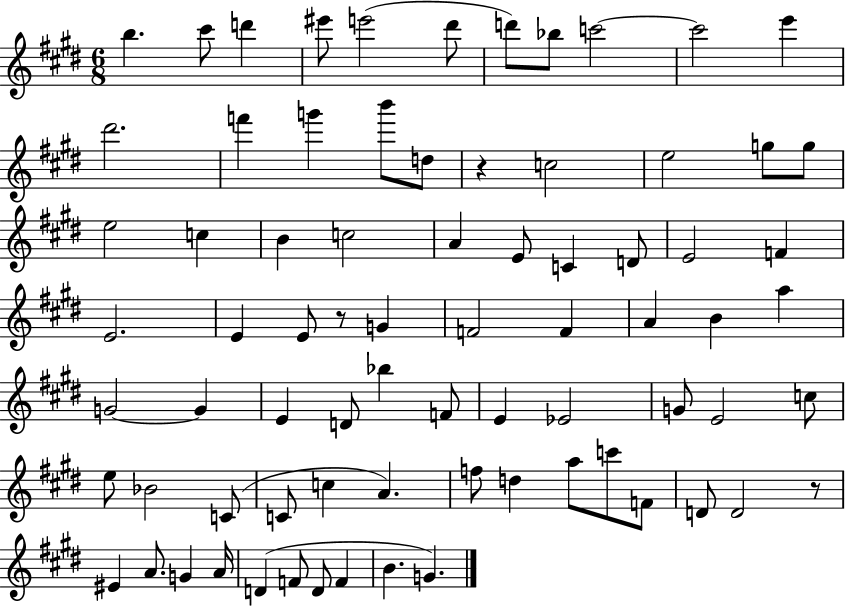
X:1
T:
M:6/8
L:1/8
K:E
b3 c' =d'2 | ^e' (=e'4 d' | =d') _b =c'4- | =c'4 e'2 |
d'6 | =f'2 =g'2 b' =d | z2 =c4 | e4 =g =g |
e4 =c2 | B2 =c4 | A2 E =C2 =D | E4 =F2 |
E6 | E2 E z =G2 | =F4 =F2 | A2 B2 a2 |
=G4- =G2 | E2 =D _b2 =F | E2 _E4 | =G E4 =c |
e _B4 (=C | =C =c2 A3) | =f =d2 a =c' =F | =D =D4 z |
^E2 A3/2 =G2 A/2 | (=D2 =F =D =F2 | B3 =G3) |]